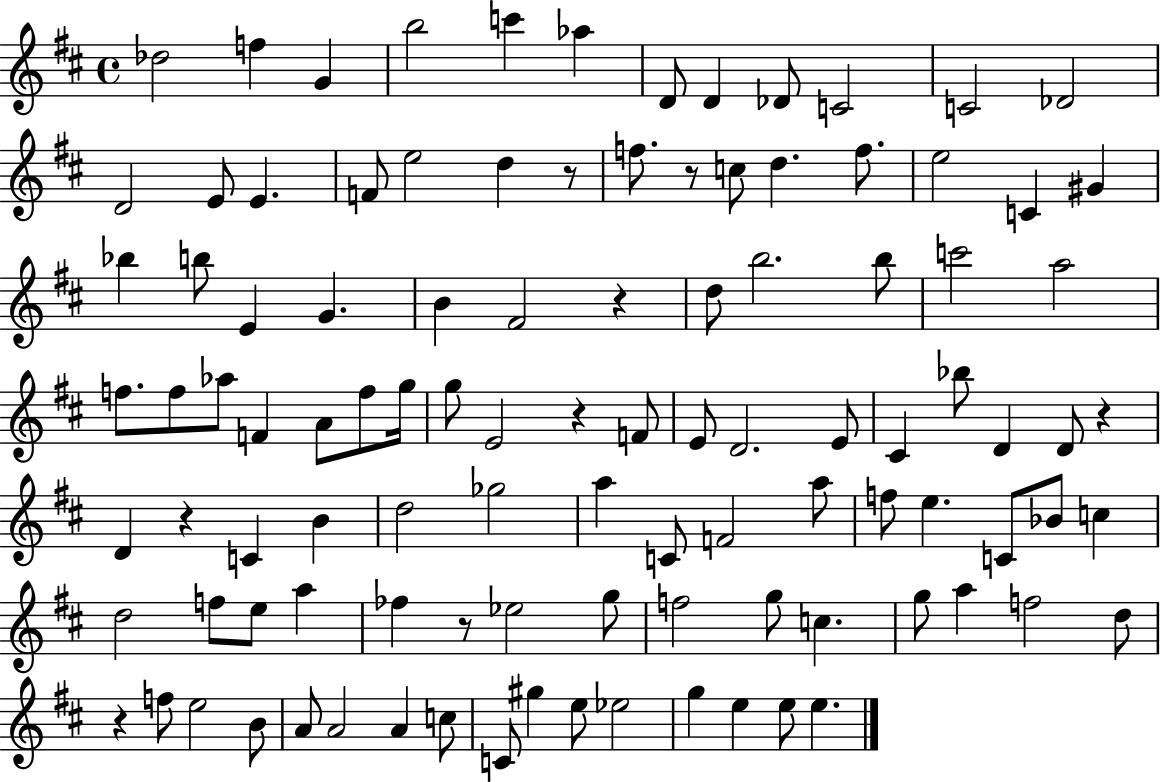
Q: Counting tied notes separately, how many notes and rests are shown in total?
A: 104